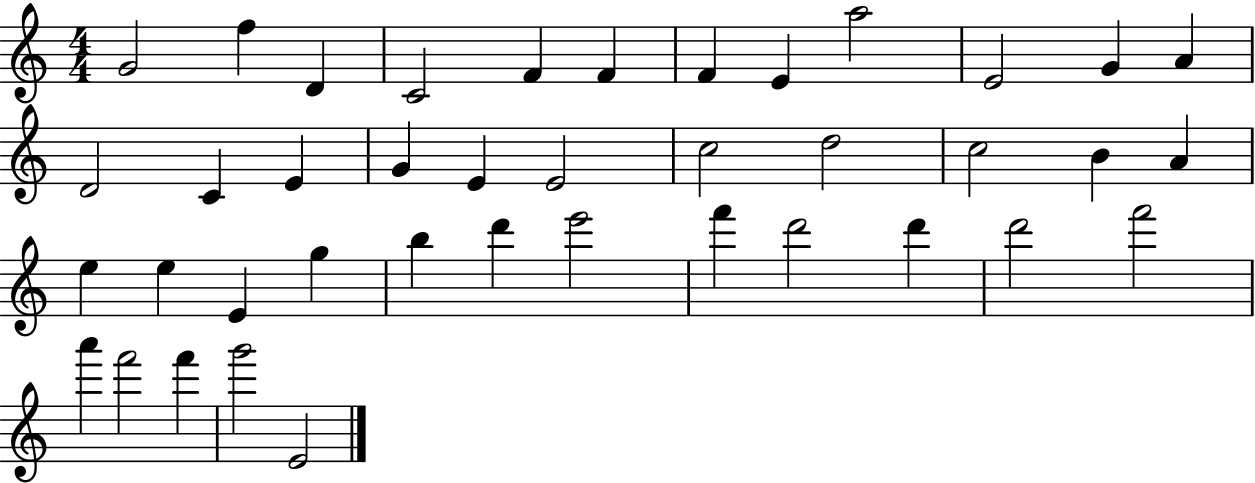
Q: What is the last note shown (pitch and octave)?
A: E4